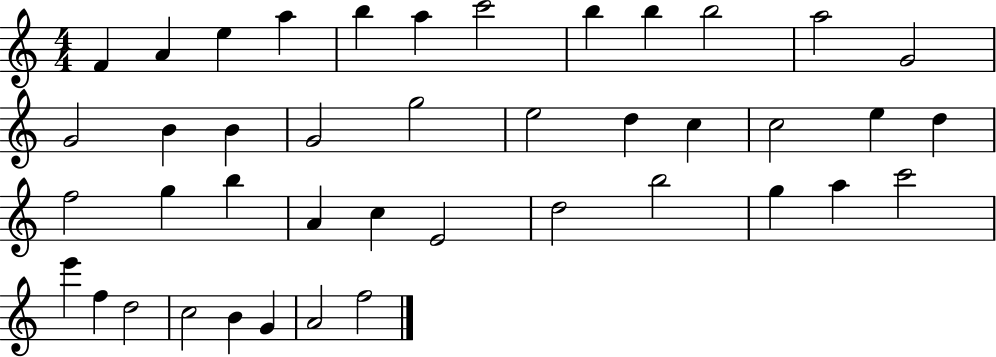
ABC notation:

X:1
T:
M:4/4
L:1/8
K:C
F2 A2 e2 a2 | b2 a2 c'4 | b2 b2 b4 | a4 G4 |
G4 B2 B2 | G4 g4 | e4 d2 c2 | c4 e2 d2 |
f4 g2 b2 | A2 c2 E4 | d4 b4 | g2 a2 c'4 |
e'2 f2 d4 | c4 B2 G2 | A4 f4 |]